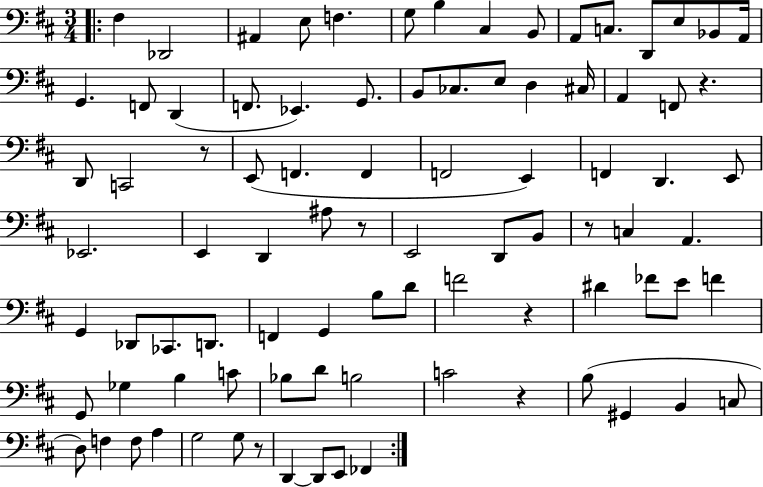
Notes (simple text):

F#3/q Db2/h A#2/q E3/e F3/q. G3/e B3/q C#3/q B2/e A2/e C3/e. D2/e E3/e Bb2/e A2/s G2/q. F2/e D2/q F2/e. Eb2/q. G2/e. B2/e Cb3/e. E3/e D3/q C#3/s A2/q F2/e R/q. D2/e C2/h R/e E2/e F2/q. F2/q F2/h E2/q F2/q D2/q. E2/e Eb2/h. E2/q D2/q A#3/e R/e E2/h D2/e B2/e R/e C3/q A2/q. G2/q Db2/e Cb2/e. D2/e. F2/q G2/q B3/e D4/e F4/h R/q D#4/q Fb4/e E4/e F4/q G2/e Gb3/q B3/q C4/e Bb3/e D4/e B3/h C4/h R/q B3/e G#2/q B2/q C3/e D3/e F3/q F3/e A3/q G3/h G3/e R/e D2/q D2/e E2/e Fb2/q